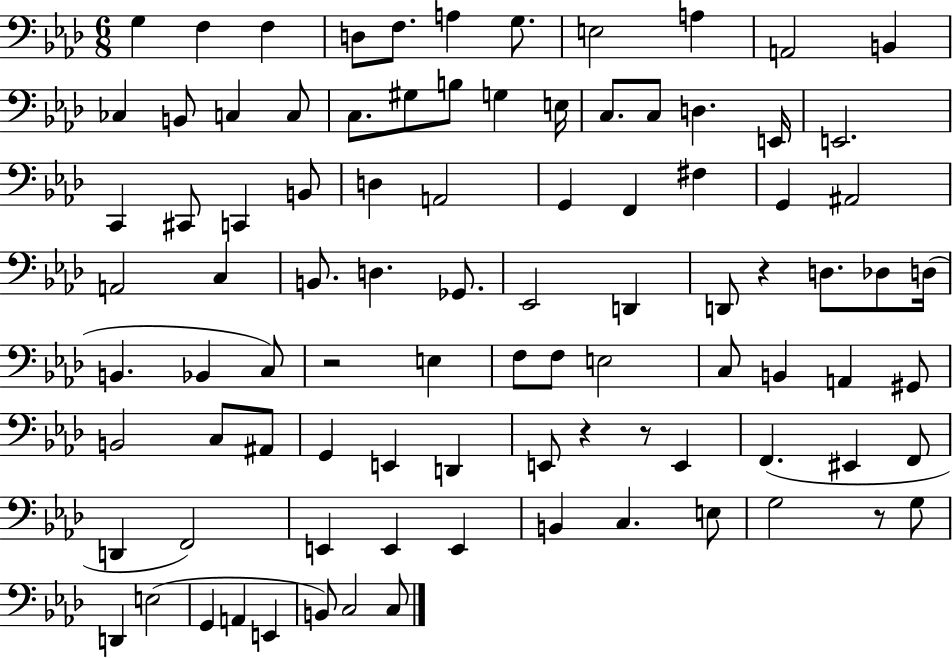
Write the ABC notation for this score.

X:1
T:
M:6/8
L:1/8
K:Ab clef=bass
G,2 F,2 F,2 | =D, F,3/2 =A,2 G,3/2 | =E,4 =A,2 | =A,,4 =B,,2 |
_C,2 =B,, =C,2 =C, | C,3/2 ^G, =B, =G,2 =E,/2 | C,3/2 C, =D,3 =E,,/2 | =E,,6 |
C,,2 ^C,, =C,,2 =B,, | =D,2 =A,,4 | G,,2 F,,2 ^F,2 | G,,2 ^A,,4 |
=A,,4 C,2 | =B,,3/2 =D,3 _G,,3/2 | E,,4 =D,,2 | =D,, z2 =D,3/2 _D, (=D,/2 |
=B,,3 _B,,2 C,) | z4 =E,2 | F, F, =E,4 | C, =B,,2 =A,,2 ^G,, |
=B,,4 C, ^A,, | G,,2 =E,,2 =D,,2 | =E,, z2 z =E,,2 | (F,,3 ^E,,2 F,, |
=D,,2 F,,4) | =E,,2 =E,,2 =E,,2 | =B,,2 C,3 =E, | G,4 z G, |
=D,,2 (=E,4 | G,,2 =A,,2 =E,,2 | =B,,) C,4 C, |]